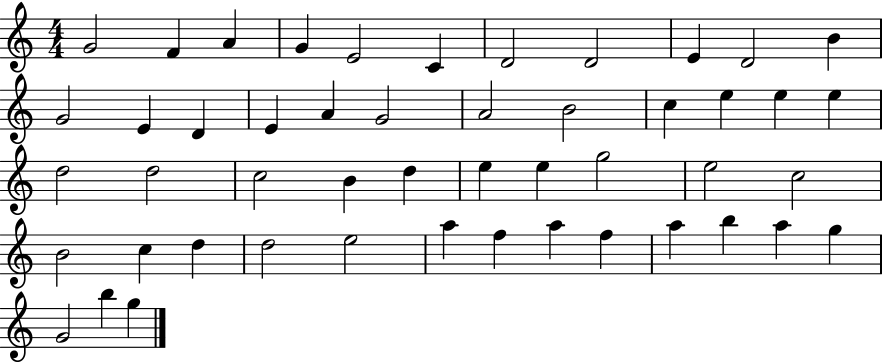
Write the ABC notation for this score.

X:1
T:
M:4/4
L:1/8
K:C
G4 F2 A2 | G2 E4 C2 | D4 D4 | E2 D4 B2 |
G4 E2 D2 | E2 A2 G4 | A4 B4 | c2 e2 e2 e2 |
d4 d4 | c4 B2 d2 | e2 e2 g4 | e4 c4 |
B4 c2 d2 | d4 e4 | a2 f2 a2 f2 | a2 b2 a2 g2 |
G4 b2 g2 |]